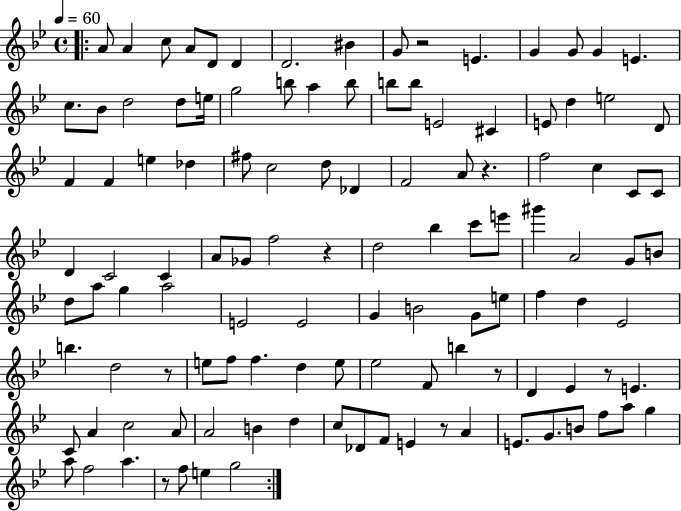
{
  \clef treble
  \time 4/4
  \defaultTimeSignature
  \key bes \major
  \tempo 4 = 60
  \repeat volta 2 { \bar ".|:" a'8 a'4 c''8 a'8 d'8 d'4 | d'2. bis'4 | g'8 r2 e'4. | g'4 g'8 g'4 e'4. | \break c''8. bes'8 d''2 d''8 e''16 | g''2 b''8 a''4 b''8 | b''8 b''8 e'2 cis'4 | e'8 d''4 e''2 d'8 | \break f'4 f'4 e''4 des''4 | fis''8 c''2 d''8 des'4 | f'2 a'8 r4. | f''2 c''4 c'8 c'8 | \break d'4 c'2 c'4 | a'8 ges'8 f''2 r4 | d''2 bes''4 c'''8 e'''8 | gis'''4 a'2 g'8 b'8 | \break d''8 a''8 g''4 a''2 | e'2 e'2 | g'4 b'2 g'8 e''8 | f''4 d''4 ees'2 | \break b''4. d''2 r8 | e''8 f''8 f''4. d''4 e''8 | ees''2 f'8 b''4 r8 | d'4 ees'4 r8 e'4. | \break c'8 a'4 c''2 a'8 | a'2 b'4 d''4 | c''8 des'8 f'8 e'4 r8 a'4 | e'8. g'8. b'8 f''8 a''8 g''4 | \break a''8 f''2 a''4. | r8 f''8 e''4 g''2 | }
}